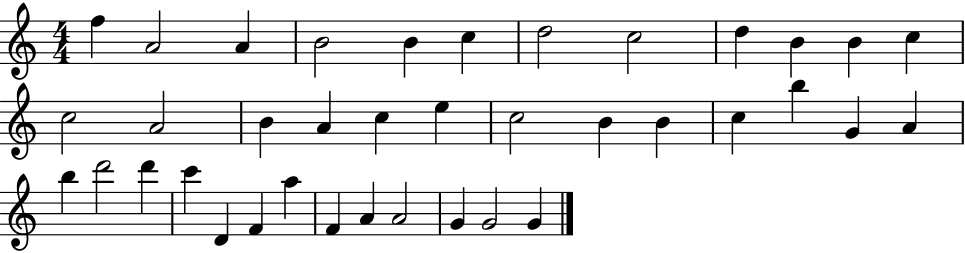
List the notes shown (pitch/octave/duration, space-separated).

F5/q A4/h A4/q B4/h B4/q C5/q D5/h C5/h D5/q B4/q B4/q C5/q C5/h A4/h B4/q A4/q C5/q E5/q C5/h B4/q B4/q C5/q B5/q G4/q A4/q B5/q D6/h D6/q C6/q D4/q F4/q A5/q F4/q A4/q A4/h G4/q G4/h G4/q